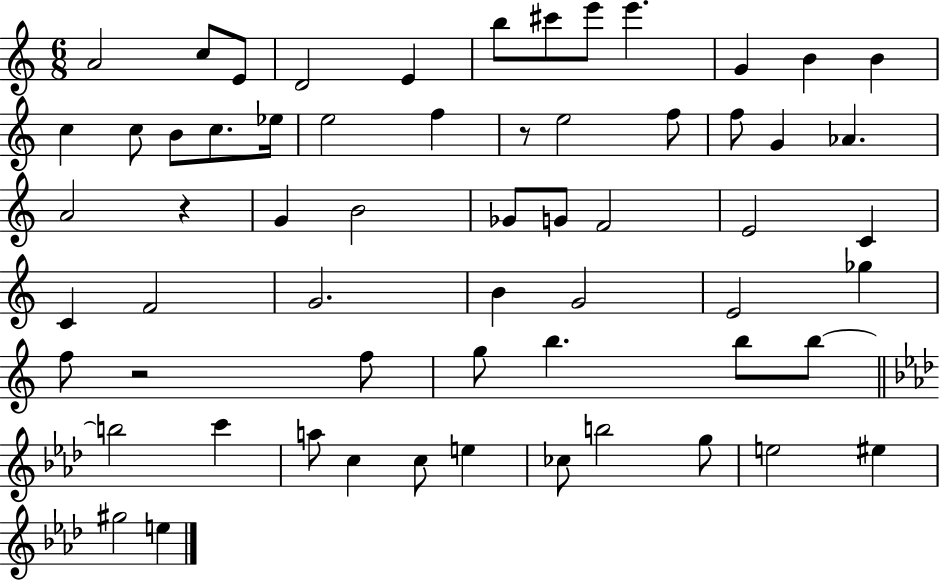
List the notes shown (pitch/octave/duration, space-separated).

A4/h C5/e E4/e D4/h E4/q B5/e C#6/e E6/e E6/q. G4/q B4/q B4/q C5/q C5/e B4/e C5/e. Eb5/s E5/h F5/q R/e E5/h F5/e F5/e G4/q Ab4/q. A4/h R/q G4/q B4/h Gb4/e G4/e F4/h E4/h C4/q C4/q F4/h G4/h. B4/q G4/h E4/h Gb5/q F5/e R/h F5/e G5/e B5/q. B5/e B5/e B5/h C6/q A5/e C5/q C5/e E5/q Cb5/e B5/h G5/e E5/h E#5/q G#5/h E5/q